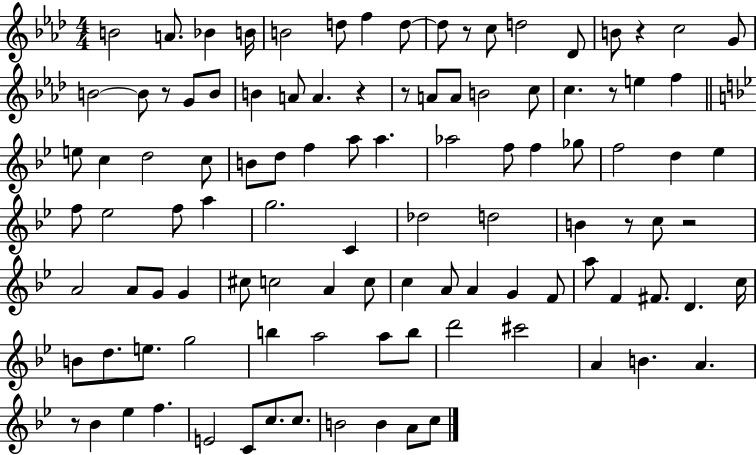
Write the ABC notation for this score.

X:1
T:
M:4/4
L:1/8
K:Ab
=B4 =A3/2 _B2 =B/2 | =B4 =d f2 =d- | =d z c =d4 _D | =B z2 c4 G |
=B4- =B z G =B | =B2 =A =A3 z2 | z =A =A =B4 c | c3 z =e2 f2 ||
K:Bb
=e c2 d4 c | =B d f2 a a3 | _a4 f f2 _g | f4 d2 e2 |
f e4 f a2 | g6 C2 | _d4 =d4 | =B2 z c z4 |
A4 A G G2 | ^c =c4 A2 =c | c2 A A2 G2 F | a F2 ^F3/2 D3 c/2 |
=B d3/2 =e3/2 g4 | =b2 a4 a =b | d'4 ^c'4 | A2 =B3 A3 |
z B2 e2 f3 | =E4 C c3/2 c3/2 | =B4 =B2 A c |]